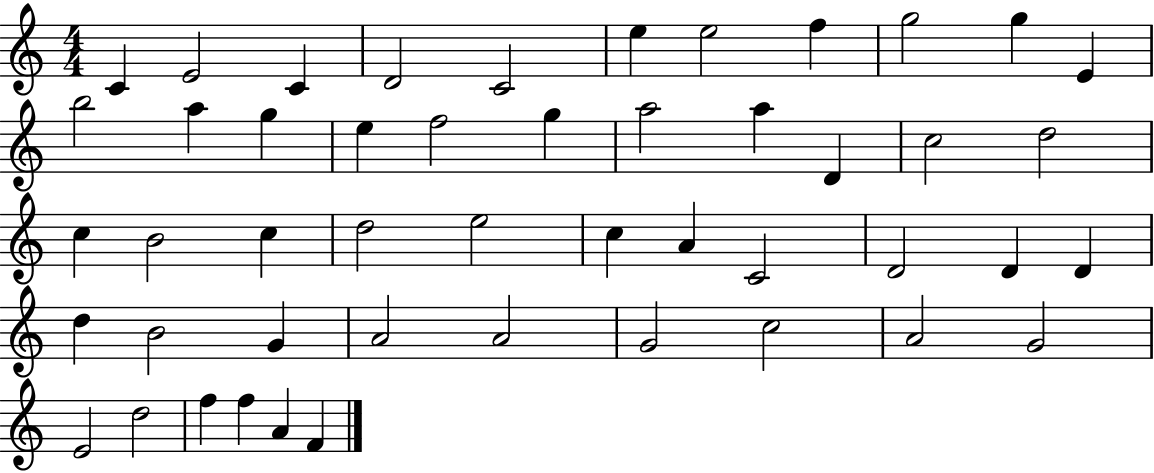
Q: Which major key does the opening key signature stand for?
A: C major